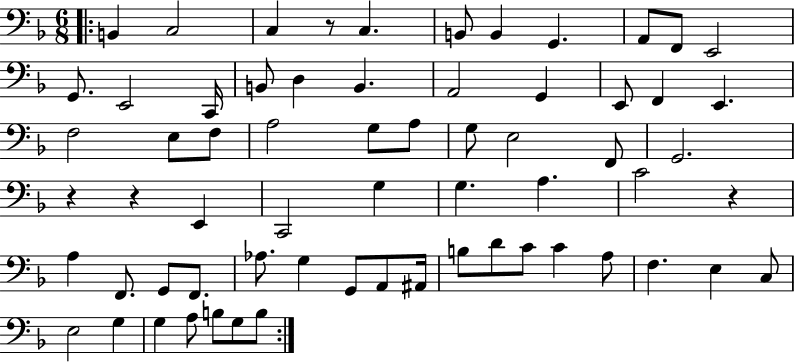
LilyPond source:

{
  \clef bass
  \numericTimeSignature
  \time 6/8
  \key f \major
  \repeat volta 2 { \bar ".|:" b,4 c2 | c4 r8 c4. | b,8 b,4 g,4. | a,8 f,8 e,2 | \break g,8. e,2 c,16 | b,8 d4 b,4. | a,2 g,4 | e,8 f,4 e,4. | \break f2 e8 f8 | a2 g8 a8 | g8 e2 f,8 | g,2. | \break r4 r4 e,4 | c,2 g4 | g4. a4. | c'2 r4 | \break a4 f,8. g,8 f,8. | aes8. g4 g,8 a,8 ais,16 | b8 d'8 c'8 c'4 a8 | f4. e4 c8 | \break e2 g4 | g4 a8 b8 g8 b8 | }
}